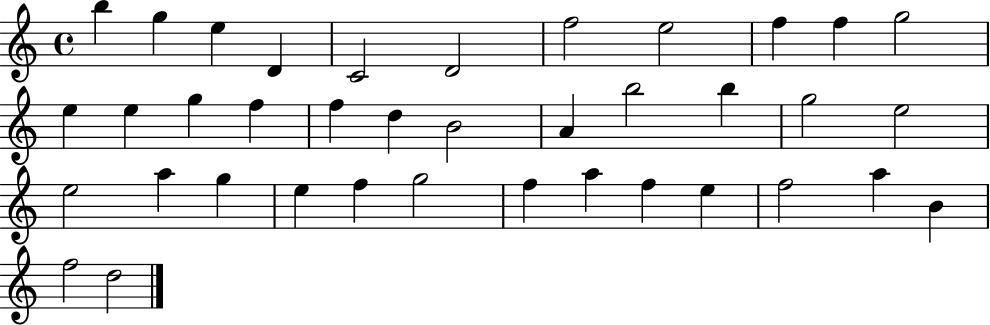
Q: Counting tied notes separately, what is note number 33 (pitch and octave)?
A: E5